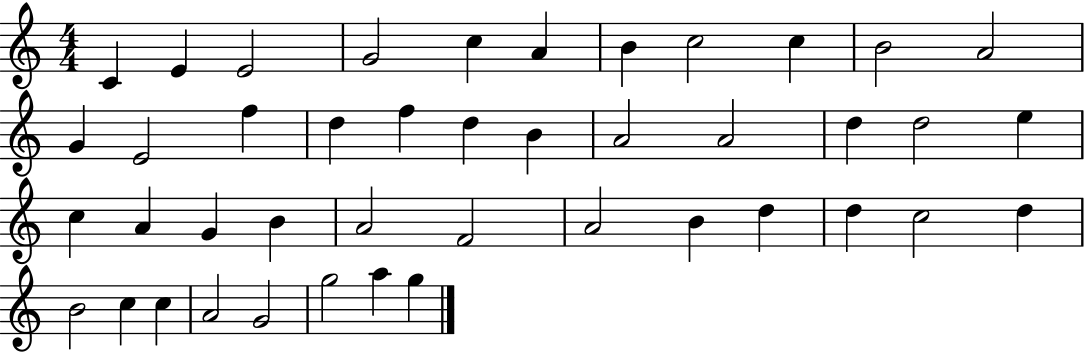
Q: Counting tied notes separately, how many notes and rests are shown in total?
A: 43